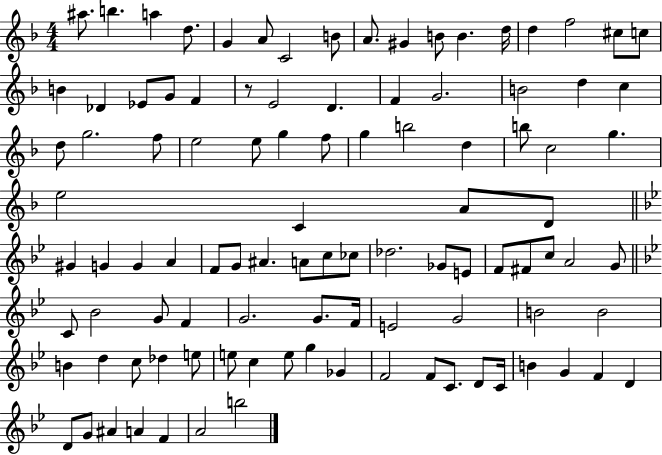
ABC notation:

X:1
T:
M:4/4
L:1/8
K:F
^a3/2 =b3 =a2 d3/2 | G2 A C4 =B | A3/2 ^G2 =B =B3 d/2 | d2 f4 ^c =c |
=B2 _D2 _E G F2 | z E4 D3 | F2 G6 | =B4 d2 c2 |
d g6 f | e4 e g2 f | g2 =b4 d2 | =b c4 g3 |
e4 C2 A D ||
K:Bb
^G2 =G2 =G2 A2 | F G ^A3 =A c _c | _d6 _G =E | F ^F c A4 G ||
K:Bb
C B4 G F2 | G6 G3/2 F/2 | =E4 G4 | =B4 =B4 |
=B2 d2 c _d2 =e | =e c2 =e g2 _G2 | F4 F C3/2 D C/2 | =B2 G2 F2 D2 |
D G ^A2 =A2 F2 | A4 =b4 |]